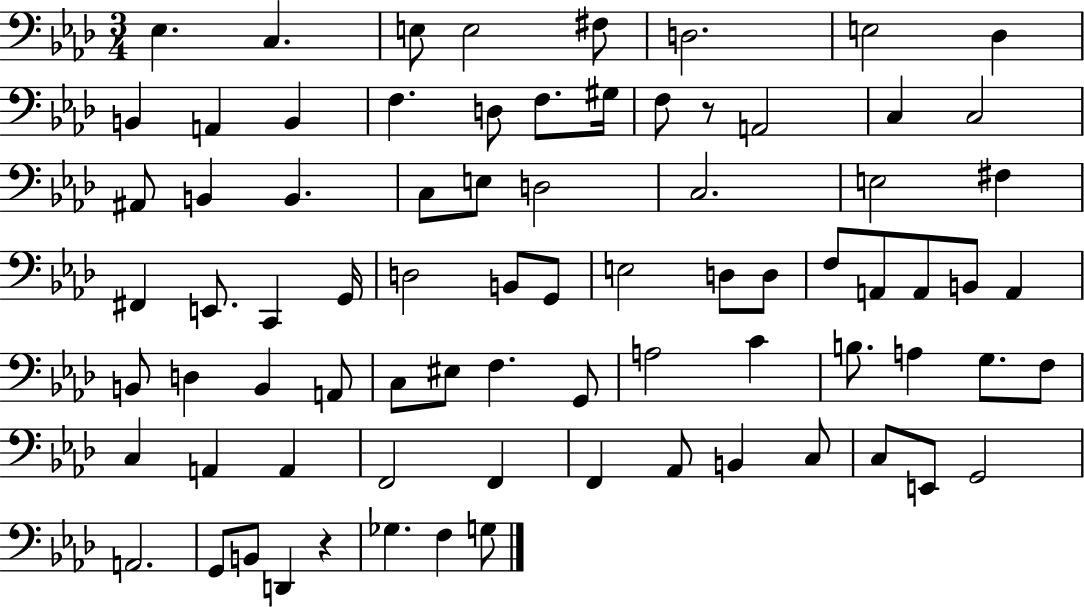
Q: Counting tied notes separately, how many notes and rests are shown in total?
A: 78